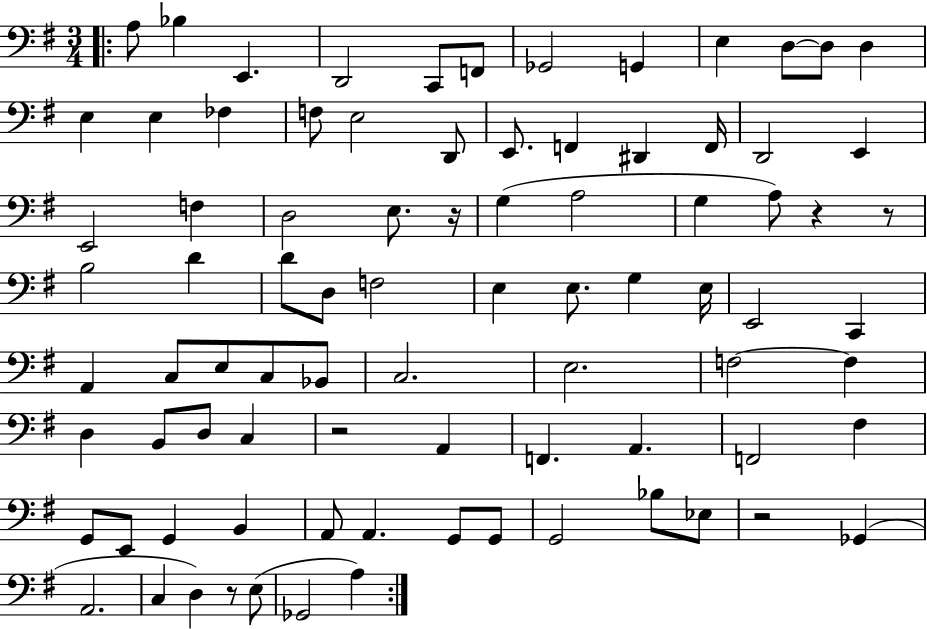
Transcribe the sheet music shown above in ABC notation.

X:1
T:
M:3/4
L:1/8
K:G clef=bass
|: A, _B,2 E,,3 | D,,4 C,, =F,, | _G,,4 =G,,2 | E,2 D,- D, D,2 |
E,2 E,2 _F,2 | =F, E,4 D,, | E,,3/2 =F,,2 ^D,,2 =F,,/2 | D,,4 E,,2 |
E,,4 =F,2 | D,4 E,3/2 z/2 | (G,2 A,4 | G,2 A,) z2 z |
B,4 D2 | D D, =F,4 | E,2 E,3/2 G,2 E,/2 | E,,4 C,,2 |
A,,2 C, E, C, _B,, | C,6 | E,6 | =F,4- =F,2 |
D,2 B,, D, C,2 | z4 A,,2 | =F,,3 A,,3 | =F,,4 ^F,2 |
G,, E,, G,,2 B,,2 | A,, A,,3 G,, G,, | G,,4 _B, _E, | z4 (_G,,2 |
A,,6 | C,2 D,2) z (E, | _G,,4 A,2) :|